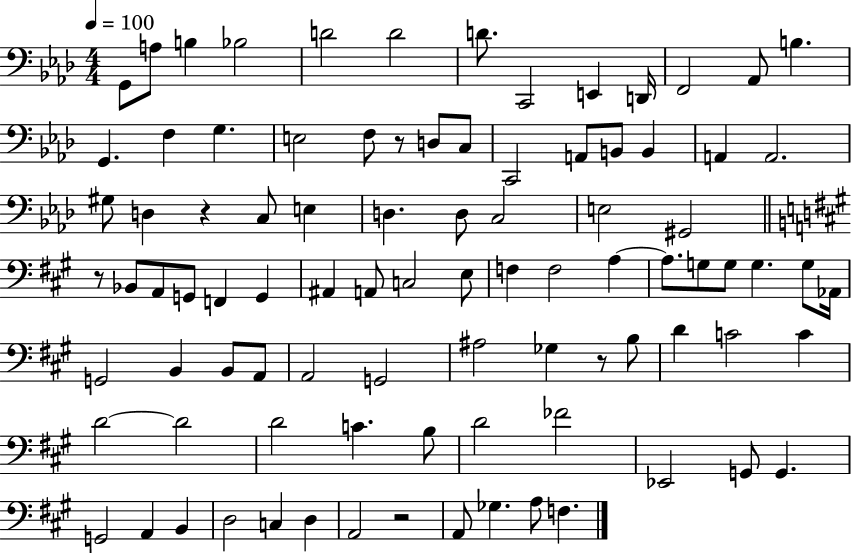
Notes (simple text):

G2/e A3/e B3/q Bb3/h D4/h D4/h D4/e. C2/h E2/q D2/s F2/h Ab2/e B3/q. G2/q. F3/q G3/q. E3/h F3/e R/e D3/e C3/e C2/h A2/e B2/e B2/q A2/q A2/h. G#3/e D3/q R/q C3/e E3/q D3/q. D3/e C3/h E3/h G#2/h R/e Bb2/e A2/e G2/e F2/q G2/q A#2/q A2/e C3/h E3/e F3/q F3/h A3/q A3/e. G3/e G3/e G3/q. G3/e Ab2/s G2/h B2/q B2/e A2/e A2/h G2/h A#3/h Gb3/q R/e B3/e D4/q C4/h C4/q D4/h D4/h D4/h C4/q. B3/e D4/h Fb4/h Eb2/h G2/e G2/q. G2/h A2/q B2/q D3/h C3/q D3/q A2/h R/h A2/e Gb3/q. A3/e F3/q.